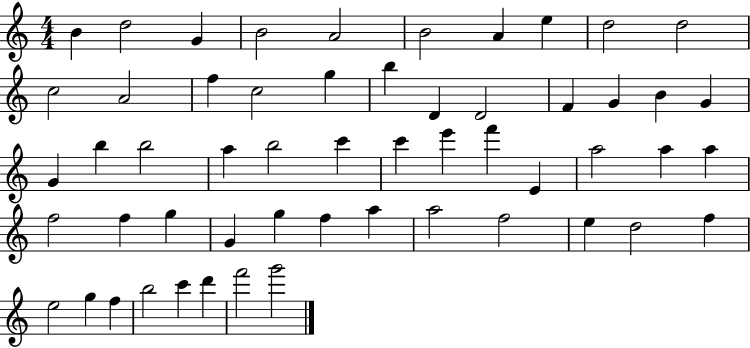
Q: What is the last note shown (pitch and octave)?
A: G6